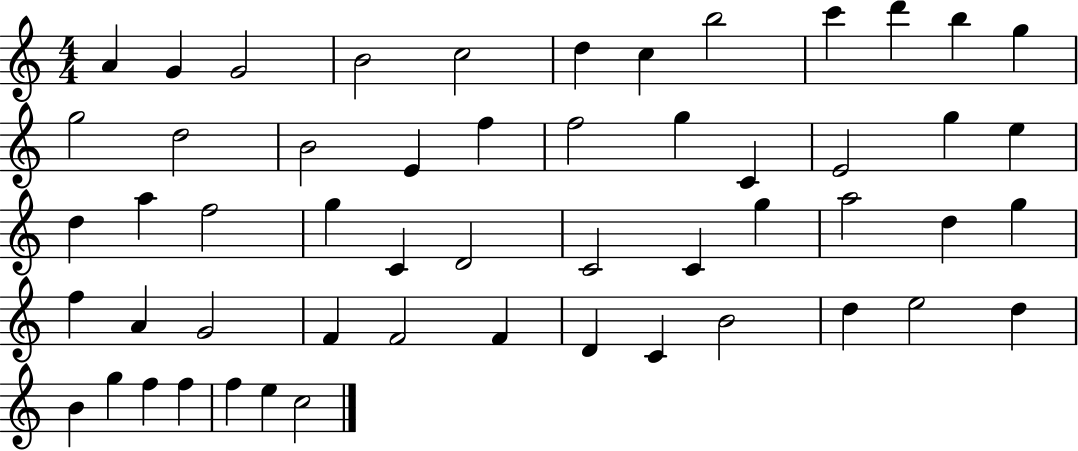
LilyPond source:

{
  \clef treble
  \numericTimeSignature
  \time 4/4
  \key c \major
  a'4 g'4 g'2 | b'2 c''2 | d''4 c''4 b''2 | c'''4 d'''4 b''4 g''4 | \break g''2 d''2 | b'2 e'4 f''4 | f''2 g''4 c'4 | e'2 g''4 e''4 | \break d''4 a''4 f''2 | g''4 c'4 d'2 | c'2 c'4 g''4 | a''2 d''4 g''4 | \break f''4 a'4 g'2 | f'4 f'2 f'4 | d'4 c'4 b'2 | d''4 e''2 d''4 | \break b'4 g''4 f''4 f''4 | f''4 e''4 c''2 | \bar "|."
}